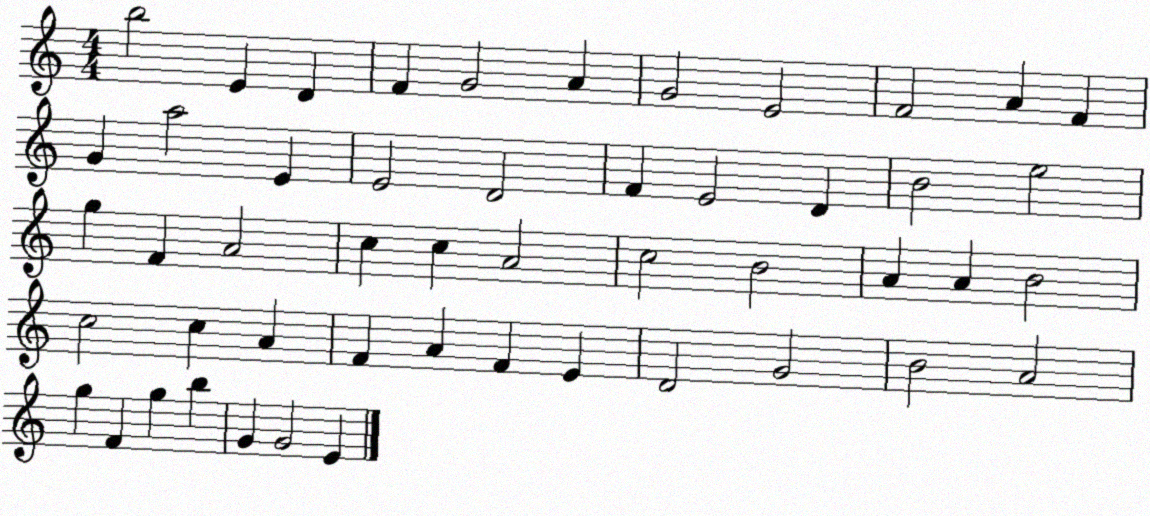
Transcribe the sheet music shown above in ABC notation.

X:1
T:
M:4/4
L:1/8
K:C
b4 E2 D2 | F2 G4 A2 | G4 E4 | F4 A2 F2 |
G2 a4 E2 | E4 D4 | F2 E4 D2 | B4 e4 |
g2 F2 A4 | c2 c2 A4 | c4 B4 | A2 A2 B4 |
c4 c2 A2 | F2 A2 F2 E2 | D4 G4 | B4 A4 |
g2 F2 g2 b2 | G2 G4 E2 |]